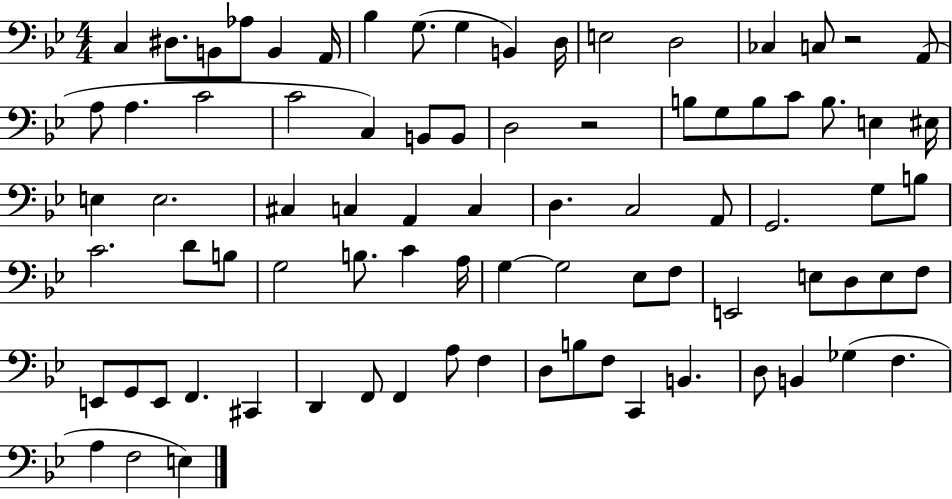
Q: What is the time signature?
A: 4/4